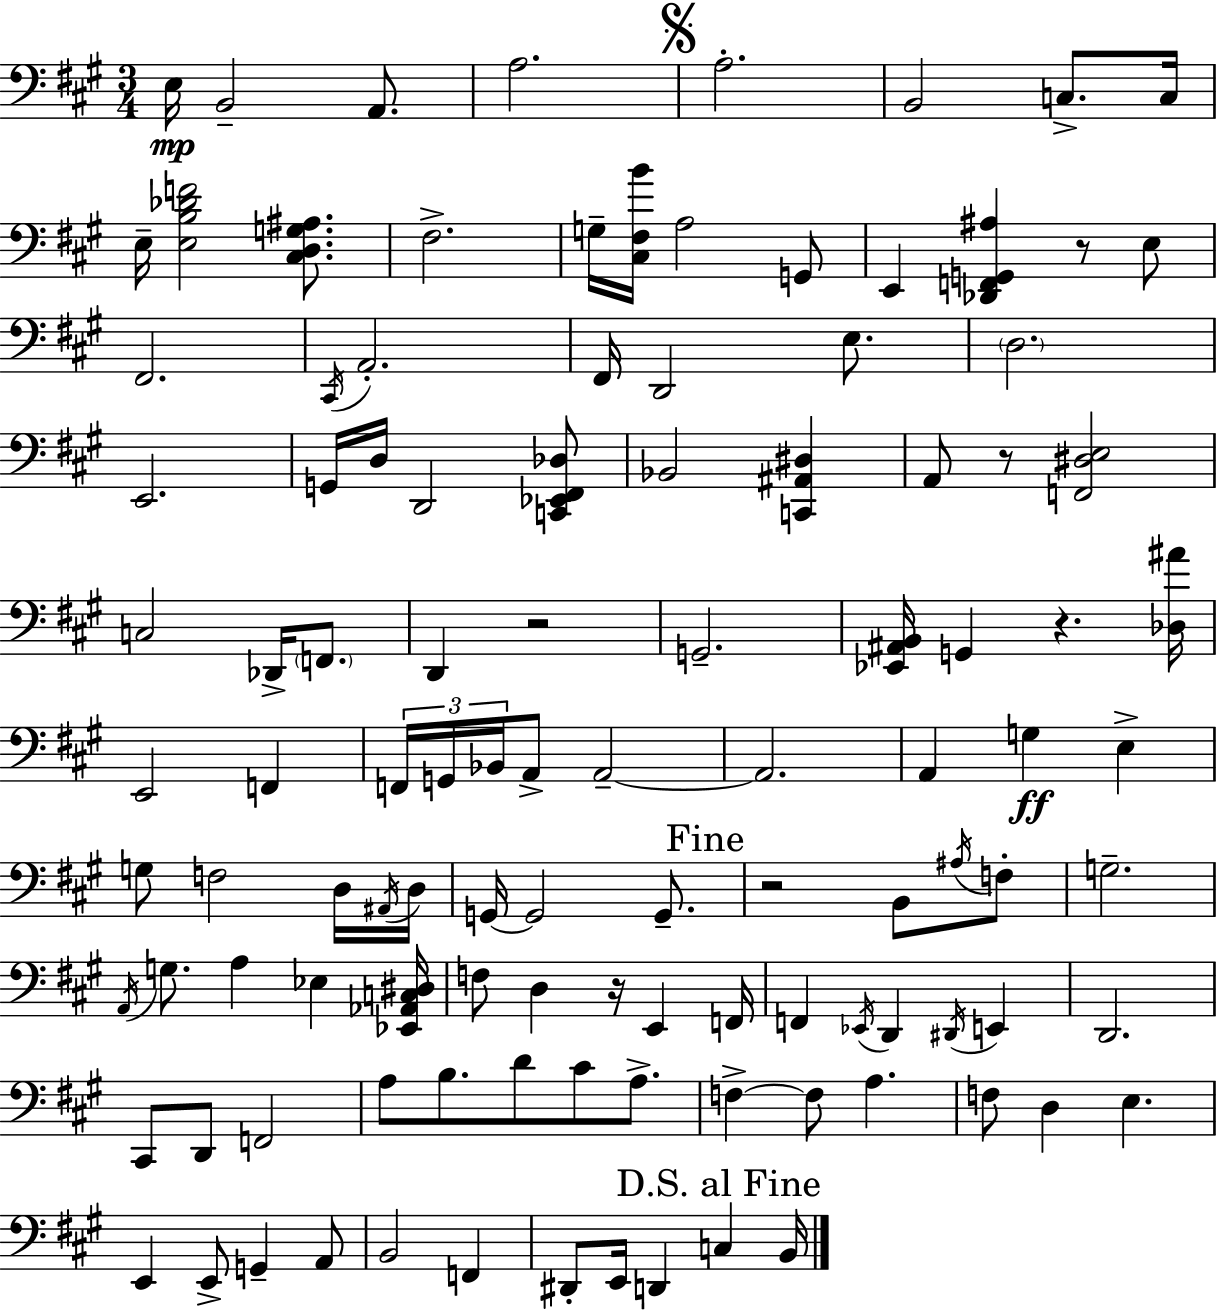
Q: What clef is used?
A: bass